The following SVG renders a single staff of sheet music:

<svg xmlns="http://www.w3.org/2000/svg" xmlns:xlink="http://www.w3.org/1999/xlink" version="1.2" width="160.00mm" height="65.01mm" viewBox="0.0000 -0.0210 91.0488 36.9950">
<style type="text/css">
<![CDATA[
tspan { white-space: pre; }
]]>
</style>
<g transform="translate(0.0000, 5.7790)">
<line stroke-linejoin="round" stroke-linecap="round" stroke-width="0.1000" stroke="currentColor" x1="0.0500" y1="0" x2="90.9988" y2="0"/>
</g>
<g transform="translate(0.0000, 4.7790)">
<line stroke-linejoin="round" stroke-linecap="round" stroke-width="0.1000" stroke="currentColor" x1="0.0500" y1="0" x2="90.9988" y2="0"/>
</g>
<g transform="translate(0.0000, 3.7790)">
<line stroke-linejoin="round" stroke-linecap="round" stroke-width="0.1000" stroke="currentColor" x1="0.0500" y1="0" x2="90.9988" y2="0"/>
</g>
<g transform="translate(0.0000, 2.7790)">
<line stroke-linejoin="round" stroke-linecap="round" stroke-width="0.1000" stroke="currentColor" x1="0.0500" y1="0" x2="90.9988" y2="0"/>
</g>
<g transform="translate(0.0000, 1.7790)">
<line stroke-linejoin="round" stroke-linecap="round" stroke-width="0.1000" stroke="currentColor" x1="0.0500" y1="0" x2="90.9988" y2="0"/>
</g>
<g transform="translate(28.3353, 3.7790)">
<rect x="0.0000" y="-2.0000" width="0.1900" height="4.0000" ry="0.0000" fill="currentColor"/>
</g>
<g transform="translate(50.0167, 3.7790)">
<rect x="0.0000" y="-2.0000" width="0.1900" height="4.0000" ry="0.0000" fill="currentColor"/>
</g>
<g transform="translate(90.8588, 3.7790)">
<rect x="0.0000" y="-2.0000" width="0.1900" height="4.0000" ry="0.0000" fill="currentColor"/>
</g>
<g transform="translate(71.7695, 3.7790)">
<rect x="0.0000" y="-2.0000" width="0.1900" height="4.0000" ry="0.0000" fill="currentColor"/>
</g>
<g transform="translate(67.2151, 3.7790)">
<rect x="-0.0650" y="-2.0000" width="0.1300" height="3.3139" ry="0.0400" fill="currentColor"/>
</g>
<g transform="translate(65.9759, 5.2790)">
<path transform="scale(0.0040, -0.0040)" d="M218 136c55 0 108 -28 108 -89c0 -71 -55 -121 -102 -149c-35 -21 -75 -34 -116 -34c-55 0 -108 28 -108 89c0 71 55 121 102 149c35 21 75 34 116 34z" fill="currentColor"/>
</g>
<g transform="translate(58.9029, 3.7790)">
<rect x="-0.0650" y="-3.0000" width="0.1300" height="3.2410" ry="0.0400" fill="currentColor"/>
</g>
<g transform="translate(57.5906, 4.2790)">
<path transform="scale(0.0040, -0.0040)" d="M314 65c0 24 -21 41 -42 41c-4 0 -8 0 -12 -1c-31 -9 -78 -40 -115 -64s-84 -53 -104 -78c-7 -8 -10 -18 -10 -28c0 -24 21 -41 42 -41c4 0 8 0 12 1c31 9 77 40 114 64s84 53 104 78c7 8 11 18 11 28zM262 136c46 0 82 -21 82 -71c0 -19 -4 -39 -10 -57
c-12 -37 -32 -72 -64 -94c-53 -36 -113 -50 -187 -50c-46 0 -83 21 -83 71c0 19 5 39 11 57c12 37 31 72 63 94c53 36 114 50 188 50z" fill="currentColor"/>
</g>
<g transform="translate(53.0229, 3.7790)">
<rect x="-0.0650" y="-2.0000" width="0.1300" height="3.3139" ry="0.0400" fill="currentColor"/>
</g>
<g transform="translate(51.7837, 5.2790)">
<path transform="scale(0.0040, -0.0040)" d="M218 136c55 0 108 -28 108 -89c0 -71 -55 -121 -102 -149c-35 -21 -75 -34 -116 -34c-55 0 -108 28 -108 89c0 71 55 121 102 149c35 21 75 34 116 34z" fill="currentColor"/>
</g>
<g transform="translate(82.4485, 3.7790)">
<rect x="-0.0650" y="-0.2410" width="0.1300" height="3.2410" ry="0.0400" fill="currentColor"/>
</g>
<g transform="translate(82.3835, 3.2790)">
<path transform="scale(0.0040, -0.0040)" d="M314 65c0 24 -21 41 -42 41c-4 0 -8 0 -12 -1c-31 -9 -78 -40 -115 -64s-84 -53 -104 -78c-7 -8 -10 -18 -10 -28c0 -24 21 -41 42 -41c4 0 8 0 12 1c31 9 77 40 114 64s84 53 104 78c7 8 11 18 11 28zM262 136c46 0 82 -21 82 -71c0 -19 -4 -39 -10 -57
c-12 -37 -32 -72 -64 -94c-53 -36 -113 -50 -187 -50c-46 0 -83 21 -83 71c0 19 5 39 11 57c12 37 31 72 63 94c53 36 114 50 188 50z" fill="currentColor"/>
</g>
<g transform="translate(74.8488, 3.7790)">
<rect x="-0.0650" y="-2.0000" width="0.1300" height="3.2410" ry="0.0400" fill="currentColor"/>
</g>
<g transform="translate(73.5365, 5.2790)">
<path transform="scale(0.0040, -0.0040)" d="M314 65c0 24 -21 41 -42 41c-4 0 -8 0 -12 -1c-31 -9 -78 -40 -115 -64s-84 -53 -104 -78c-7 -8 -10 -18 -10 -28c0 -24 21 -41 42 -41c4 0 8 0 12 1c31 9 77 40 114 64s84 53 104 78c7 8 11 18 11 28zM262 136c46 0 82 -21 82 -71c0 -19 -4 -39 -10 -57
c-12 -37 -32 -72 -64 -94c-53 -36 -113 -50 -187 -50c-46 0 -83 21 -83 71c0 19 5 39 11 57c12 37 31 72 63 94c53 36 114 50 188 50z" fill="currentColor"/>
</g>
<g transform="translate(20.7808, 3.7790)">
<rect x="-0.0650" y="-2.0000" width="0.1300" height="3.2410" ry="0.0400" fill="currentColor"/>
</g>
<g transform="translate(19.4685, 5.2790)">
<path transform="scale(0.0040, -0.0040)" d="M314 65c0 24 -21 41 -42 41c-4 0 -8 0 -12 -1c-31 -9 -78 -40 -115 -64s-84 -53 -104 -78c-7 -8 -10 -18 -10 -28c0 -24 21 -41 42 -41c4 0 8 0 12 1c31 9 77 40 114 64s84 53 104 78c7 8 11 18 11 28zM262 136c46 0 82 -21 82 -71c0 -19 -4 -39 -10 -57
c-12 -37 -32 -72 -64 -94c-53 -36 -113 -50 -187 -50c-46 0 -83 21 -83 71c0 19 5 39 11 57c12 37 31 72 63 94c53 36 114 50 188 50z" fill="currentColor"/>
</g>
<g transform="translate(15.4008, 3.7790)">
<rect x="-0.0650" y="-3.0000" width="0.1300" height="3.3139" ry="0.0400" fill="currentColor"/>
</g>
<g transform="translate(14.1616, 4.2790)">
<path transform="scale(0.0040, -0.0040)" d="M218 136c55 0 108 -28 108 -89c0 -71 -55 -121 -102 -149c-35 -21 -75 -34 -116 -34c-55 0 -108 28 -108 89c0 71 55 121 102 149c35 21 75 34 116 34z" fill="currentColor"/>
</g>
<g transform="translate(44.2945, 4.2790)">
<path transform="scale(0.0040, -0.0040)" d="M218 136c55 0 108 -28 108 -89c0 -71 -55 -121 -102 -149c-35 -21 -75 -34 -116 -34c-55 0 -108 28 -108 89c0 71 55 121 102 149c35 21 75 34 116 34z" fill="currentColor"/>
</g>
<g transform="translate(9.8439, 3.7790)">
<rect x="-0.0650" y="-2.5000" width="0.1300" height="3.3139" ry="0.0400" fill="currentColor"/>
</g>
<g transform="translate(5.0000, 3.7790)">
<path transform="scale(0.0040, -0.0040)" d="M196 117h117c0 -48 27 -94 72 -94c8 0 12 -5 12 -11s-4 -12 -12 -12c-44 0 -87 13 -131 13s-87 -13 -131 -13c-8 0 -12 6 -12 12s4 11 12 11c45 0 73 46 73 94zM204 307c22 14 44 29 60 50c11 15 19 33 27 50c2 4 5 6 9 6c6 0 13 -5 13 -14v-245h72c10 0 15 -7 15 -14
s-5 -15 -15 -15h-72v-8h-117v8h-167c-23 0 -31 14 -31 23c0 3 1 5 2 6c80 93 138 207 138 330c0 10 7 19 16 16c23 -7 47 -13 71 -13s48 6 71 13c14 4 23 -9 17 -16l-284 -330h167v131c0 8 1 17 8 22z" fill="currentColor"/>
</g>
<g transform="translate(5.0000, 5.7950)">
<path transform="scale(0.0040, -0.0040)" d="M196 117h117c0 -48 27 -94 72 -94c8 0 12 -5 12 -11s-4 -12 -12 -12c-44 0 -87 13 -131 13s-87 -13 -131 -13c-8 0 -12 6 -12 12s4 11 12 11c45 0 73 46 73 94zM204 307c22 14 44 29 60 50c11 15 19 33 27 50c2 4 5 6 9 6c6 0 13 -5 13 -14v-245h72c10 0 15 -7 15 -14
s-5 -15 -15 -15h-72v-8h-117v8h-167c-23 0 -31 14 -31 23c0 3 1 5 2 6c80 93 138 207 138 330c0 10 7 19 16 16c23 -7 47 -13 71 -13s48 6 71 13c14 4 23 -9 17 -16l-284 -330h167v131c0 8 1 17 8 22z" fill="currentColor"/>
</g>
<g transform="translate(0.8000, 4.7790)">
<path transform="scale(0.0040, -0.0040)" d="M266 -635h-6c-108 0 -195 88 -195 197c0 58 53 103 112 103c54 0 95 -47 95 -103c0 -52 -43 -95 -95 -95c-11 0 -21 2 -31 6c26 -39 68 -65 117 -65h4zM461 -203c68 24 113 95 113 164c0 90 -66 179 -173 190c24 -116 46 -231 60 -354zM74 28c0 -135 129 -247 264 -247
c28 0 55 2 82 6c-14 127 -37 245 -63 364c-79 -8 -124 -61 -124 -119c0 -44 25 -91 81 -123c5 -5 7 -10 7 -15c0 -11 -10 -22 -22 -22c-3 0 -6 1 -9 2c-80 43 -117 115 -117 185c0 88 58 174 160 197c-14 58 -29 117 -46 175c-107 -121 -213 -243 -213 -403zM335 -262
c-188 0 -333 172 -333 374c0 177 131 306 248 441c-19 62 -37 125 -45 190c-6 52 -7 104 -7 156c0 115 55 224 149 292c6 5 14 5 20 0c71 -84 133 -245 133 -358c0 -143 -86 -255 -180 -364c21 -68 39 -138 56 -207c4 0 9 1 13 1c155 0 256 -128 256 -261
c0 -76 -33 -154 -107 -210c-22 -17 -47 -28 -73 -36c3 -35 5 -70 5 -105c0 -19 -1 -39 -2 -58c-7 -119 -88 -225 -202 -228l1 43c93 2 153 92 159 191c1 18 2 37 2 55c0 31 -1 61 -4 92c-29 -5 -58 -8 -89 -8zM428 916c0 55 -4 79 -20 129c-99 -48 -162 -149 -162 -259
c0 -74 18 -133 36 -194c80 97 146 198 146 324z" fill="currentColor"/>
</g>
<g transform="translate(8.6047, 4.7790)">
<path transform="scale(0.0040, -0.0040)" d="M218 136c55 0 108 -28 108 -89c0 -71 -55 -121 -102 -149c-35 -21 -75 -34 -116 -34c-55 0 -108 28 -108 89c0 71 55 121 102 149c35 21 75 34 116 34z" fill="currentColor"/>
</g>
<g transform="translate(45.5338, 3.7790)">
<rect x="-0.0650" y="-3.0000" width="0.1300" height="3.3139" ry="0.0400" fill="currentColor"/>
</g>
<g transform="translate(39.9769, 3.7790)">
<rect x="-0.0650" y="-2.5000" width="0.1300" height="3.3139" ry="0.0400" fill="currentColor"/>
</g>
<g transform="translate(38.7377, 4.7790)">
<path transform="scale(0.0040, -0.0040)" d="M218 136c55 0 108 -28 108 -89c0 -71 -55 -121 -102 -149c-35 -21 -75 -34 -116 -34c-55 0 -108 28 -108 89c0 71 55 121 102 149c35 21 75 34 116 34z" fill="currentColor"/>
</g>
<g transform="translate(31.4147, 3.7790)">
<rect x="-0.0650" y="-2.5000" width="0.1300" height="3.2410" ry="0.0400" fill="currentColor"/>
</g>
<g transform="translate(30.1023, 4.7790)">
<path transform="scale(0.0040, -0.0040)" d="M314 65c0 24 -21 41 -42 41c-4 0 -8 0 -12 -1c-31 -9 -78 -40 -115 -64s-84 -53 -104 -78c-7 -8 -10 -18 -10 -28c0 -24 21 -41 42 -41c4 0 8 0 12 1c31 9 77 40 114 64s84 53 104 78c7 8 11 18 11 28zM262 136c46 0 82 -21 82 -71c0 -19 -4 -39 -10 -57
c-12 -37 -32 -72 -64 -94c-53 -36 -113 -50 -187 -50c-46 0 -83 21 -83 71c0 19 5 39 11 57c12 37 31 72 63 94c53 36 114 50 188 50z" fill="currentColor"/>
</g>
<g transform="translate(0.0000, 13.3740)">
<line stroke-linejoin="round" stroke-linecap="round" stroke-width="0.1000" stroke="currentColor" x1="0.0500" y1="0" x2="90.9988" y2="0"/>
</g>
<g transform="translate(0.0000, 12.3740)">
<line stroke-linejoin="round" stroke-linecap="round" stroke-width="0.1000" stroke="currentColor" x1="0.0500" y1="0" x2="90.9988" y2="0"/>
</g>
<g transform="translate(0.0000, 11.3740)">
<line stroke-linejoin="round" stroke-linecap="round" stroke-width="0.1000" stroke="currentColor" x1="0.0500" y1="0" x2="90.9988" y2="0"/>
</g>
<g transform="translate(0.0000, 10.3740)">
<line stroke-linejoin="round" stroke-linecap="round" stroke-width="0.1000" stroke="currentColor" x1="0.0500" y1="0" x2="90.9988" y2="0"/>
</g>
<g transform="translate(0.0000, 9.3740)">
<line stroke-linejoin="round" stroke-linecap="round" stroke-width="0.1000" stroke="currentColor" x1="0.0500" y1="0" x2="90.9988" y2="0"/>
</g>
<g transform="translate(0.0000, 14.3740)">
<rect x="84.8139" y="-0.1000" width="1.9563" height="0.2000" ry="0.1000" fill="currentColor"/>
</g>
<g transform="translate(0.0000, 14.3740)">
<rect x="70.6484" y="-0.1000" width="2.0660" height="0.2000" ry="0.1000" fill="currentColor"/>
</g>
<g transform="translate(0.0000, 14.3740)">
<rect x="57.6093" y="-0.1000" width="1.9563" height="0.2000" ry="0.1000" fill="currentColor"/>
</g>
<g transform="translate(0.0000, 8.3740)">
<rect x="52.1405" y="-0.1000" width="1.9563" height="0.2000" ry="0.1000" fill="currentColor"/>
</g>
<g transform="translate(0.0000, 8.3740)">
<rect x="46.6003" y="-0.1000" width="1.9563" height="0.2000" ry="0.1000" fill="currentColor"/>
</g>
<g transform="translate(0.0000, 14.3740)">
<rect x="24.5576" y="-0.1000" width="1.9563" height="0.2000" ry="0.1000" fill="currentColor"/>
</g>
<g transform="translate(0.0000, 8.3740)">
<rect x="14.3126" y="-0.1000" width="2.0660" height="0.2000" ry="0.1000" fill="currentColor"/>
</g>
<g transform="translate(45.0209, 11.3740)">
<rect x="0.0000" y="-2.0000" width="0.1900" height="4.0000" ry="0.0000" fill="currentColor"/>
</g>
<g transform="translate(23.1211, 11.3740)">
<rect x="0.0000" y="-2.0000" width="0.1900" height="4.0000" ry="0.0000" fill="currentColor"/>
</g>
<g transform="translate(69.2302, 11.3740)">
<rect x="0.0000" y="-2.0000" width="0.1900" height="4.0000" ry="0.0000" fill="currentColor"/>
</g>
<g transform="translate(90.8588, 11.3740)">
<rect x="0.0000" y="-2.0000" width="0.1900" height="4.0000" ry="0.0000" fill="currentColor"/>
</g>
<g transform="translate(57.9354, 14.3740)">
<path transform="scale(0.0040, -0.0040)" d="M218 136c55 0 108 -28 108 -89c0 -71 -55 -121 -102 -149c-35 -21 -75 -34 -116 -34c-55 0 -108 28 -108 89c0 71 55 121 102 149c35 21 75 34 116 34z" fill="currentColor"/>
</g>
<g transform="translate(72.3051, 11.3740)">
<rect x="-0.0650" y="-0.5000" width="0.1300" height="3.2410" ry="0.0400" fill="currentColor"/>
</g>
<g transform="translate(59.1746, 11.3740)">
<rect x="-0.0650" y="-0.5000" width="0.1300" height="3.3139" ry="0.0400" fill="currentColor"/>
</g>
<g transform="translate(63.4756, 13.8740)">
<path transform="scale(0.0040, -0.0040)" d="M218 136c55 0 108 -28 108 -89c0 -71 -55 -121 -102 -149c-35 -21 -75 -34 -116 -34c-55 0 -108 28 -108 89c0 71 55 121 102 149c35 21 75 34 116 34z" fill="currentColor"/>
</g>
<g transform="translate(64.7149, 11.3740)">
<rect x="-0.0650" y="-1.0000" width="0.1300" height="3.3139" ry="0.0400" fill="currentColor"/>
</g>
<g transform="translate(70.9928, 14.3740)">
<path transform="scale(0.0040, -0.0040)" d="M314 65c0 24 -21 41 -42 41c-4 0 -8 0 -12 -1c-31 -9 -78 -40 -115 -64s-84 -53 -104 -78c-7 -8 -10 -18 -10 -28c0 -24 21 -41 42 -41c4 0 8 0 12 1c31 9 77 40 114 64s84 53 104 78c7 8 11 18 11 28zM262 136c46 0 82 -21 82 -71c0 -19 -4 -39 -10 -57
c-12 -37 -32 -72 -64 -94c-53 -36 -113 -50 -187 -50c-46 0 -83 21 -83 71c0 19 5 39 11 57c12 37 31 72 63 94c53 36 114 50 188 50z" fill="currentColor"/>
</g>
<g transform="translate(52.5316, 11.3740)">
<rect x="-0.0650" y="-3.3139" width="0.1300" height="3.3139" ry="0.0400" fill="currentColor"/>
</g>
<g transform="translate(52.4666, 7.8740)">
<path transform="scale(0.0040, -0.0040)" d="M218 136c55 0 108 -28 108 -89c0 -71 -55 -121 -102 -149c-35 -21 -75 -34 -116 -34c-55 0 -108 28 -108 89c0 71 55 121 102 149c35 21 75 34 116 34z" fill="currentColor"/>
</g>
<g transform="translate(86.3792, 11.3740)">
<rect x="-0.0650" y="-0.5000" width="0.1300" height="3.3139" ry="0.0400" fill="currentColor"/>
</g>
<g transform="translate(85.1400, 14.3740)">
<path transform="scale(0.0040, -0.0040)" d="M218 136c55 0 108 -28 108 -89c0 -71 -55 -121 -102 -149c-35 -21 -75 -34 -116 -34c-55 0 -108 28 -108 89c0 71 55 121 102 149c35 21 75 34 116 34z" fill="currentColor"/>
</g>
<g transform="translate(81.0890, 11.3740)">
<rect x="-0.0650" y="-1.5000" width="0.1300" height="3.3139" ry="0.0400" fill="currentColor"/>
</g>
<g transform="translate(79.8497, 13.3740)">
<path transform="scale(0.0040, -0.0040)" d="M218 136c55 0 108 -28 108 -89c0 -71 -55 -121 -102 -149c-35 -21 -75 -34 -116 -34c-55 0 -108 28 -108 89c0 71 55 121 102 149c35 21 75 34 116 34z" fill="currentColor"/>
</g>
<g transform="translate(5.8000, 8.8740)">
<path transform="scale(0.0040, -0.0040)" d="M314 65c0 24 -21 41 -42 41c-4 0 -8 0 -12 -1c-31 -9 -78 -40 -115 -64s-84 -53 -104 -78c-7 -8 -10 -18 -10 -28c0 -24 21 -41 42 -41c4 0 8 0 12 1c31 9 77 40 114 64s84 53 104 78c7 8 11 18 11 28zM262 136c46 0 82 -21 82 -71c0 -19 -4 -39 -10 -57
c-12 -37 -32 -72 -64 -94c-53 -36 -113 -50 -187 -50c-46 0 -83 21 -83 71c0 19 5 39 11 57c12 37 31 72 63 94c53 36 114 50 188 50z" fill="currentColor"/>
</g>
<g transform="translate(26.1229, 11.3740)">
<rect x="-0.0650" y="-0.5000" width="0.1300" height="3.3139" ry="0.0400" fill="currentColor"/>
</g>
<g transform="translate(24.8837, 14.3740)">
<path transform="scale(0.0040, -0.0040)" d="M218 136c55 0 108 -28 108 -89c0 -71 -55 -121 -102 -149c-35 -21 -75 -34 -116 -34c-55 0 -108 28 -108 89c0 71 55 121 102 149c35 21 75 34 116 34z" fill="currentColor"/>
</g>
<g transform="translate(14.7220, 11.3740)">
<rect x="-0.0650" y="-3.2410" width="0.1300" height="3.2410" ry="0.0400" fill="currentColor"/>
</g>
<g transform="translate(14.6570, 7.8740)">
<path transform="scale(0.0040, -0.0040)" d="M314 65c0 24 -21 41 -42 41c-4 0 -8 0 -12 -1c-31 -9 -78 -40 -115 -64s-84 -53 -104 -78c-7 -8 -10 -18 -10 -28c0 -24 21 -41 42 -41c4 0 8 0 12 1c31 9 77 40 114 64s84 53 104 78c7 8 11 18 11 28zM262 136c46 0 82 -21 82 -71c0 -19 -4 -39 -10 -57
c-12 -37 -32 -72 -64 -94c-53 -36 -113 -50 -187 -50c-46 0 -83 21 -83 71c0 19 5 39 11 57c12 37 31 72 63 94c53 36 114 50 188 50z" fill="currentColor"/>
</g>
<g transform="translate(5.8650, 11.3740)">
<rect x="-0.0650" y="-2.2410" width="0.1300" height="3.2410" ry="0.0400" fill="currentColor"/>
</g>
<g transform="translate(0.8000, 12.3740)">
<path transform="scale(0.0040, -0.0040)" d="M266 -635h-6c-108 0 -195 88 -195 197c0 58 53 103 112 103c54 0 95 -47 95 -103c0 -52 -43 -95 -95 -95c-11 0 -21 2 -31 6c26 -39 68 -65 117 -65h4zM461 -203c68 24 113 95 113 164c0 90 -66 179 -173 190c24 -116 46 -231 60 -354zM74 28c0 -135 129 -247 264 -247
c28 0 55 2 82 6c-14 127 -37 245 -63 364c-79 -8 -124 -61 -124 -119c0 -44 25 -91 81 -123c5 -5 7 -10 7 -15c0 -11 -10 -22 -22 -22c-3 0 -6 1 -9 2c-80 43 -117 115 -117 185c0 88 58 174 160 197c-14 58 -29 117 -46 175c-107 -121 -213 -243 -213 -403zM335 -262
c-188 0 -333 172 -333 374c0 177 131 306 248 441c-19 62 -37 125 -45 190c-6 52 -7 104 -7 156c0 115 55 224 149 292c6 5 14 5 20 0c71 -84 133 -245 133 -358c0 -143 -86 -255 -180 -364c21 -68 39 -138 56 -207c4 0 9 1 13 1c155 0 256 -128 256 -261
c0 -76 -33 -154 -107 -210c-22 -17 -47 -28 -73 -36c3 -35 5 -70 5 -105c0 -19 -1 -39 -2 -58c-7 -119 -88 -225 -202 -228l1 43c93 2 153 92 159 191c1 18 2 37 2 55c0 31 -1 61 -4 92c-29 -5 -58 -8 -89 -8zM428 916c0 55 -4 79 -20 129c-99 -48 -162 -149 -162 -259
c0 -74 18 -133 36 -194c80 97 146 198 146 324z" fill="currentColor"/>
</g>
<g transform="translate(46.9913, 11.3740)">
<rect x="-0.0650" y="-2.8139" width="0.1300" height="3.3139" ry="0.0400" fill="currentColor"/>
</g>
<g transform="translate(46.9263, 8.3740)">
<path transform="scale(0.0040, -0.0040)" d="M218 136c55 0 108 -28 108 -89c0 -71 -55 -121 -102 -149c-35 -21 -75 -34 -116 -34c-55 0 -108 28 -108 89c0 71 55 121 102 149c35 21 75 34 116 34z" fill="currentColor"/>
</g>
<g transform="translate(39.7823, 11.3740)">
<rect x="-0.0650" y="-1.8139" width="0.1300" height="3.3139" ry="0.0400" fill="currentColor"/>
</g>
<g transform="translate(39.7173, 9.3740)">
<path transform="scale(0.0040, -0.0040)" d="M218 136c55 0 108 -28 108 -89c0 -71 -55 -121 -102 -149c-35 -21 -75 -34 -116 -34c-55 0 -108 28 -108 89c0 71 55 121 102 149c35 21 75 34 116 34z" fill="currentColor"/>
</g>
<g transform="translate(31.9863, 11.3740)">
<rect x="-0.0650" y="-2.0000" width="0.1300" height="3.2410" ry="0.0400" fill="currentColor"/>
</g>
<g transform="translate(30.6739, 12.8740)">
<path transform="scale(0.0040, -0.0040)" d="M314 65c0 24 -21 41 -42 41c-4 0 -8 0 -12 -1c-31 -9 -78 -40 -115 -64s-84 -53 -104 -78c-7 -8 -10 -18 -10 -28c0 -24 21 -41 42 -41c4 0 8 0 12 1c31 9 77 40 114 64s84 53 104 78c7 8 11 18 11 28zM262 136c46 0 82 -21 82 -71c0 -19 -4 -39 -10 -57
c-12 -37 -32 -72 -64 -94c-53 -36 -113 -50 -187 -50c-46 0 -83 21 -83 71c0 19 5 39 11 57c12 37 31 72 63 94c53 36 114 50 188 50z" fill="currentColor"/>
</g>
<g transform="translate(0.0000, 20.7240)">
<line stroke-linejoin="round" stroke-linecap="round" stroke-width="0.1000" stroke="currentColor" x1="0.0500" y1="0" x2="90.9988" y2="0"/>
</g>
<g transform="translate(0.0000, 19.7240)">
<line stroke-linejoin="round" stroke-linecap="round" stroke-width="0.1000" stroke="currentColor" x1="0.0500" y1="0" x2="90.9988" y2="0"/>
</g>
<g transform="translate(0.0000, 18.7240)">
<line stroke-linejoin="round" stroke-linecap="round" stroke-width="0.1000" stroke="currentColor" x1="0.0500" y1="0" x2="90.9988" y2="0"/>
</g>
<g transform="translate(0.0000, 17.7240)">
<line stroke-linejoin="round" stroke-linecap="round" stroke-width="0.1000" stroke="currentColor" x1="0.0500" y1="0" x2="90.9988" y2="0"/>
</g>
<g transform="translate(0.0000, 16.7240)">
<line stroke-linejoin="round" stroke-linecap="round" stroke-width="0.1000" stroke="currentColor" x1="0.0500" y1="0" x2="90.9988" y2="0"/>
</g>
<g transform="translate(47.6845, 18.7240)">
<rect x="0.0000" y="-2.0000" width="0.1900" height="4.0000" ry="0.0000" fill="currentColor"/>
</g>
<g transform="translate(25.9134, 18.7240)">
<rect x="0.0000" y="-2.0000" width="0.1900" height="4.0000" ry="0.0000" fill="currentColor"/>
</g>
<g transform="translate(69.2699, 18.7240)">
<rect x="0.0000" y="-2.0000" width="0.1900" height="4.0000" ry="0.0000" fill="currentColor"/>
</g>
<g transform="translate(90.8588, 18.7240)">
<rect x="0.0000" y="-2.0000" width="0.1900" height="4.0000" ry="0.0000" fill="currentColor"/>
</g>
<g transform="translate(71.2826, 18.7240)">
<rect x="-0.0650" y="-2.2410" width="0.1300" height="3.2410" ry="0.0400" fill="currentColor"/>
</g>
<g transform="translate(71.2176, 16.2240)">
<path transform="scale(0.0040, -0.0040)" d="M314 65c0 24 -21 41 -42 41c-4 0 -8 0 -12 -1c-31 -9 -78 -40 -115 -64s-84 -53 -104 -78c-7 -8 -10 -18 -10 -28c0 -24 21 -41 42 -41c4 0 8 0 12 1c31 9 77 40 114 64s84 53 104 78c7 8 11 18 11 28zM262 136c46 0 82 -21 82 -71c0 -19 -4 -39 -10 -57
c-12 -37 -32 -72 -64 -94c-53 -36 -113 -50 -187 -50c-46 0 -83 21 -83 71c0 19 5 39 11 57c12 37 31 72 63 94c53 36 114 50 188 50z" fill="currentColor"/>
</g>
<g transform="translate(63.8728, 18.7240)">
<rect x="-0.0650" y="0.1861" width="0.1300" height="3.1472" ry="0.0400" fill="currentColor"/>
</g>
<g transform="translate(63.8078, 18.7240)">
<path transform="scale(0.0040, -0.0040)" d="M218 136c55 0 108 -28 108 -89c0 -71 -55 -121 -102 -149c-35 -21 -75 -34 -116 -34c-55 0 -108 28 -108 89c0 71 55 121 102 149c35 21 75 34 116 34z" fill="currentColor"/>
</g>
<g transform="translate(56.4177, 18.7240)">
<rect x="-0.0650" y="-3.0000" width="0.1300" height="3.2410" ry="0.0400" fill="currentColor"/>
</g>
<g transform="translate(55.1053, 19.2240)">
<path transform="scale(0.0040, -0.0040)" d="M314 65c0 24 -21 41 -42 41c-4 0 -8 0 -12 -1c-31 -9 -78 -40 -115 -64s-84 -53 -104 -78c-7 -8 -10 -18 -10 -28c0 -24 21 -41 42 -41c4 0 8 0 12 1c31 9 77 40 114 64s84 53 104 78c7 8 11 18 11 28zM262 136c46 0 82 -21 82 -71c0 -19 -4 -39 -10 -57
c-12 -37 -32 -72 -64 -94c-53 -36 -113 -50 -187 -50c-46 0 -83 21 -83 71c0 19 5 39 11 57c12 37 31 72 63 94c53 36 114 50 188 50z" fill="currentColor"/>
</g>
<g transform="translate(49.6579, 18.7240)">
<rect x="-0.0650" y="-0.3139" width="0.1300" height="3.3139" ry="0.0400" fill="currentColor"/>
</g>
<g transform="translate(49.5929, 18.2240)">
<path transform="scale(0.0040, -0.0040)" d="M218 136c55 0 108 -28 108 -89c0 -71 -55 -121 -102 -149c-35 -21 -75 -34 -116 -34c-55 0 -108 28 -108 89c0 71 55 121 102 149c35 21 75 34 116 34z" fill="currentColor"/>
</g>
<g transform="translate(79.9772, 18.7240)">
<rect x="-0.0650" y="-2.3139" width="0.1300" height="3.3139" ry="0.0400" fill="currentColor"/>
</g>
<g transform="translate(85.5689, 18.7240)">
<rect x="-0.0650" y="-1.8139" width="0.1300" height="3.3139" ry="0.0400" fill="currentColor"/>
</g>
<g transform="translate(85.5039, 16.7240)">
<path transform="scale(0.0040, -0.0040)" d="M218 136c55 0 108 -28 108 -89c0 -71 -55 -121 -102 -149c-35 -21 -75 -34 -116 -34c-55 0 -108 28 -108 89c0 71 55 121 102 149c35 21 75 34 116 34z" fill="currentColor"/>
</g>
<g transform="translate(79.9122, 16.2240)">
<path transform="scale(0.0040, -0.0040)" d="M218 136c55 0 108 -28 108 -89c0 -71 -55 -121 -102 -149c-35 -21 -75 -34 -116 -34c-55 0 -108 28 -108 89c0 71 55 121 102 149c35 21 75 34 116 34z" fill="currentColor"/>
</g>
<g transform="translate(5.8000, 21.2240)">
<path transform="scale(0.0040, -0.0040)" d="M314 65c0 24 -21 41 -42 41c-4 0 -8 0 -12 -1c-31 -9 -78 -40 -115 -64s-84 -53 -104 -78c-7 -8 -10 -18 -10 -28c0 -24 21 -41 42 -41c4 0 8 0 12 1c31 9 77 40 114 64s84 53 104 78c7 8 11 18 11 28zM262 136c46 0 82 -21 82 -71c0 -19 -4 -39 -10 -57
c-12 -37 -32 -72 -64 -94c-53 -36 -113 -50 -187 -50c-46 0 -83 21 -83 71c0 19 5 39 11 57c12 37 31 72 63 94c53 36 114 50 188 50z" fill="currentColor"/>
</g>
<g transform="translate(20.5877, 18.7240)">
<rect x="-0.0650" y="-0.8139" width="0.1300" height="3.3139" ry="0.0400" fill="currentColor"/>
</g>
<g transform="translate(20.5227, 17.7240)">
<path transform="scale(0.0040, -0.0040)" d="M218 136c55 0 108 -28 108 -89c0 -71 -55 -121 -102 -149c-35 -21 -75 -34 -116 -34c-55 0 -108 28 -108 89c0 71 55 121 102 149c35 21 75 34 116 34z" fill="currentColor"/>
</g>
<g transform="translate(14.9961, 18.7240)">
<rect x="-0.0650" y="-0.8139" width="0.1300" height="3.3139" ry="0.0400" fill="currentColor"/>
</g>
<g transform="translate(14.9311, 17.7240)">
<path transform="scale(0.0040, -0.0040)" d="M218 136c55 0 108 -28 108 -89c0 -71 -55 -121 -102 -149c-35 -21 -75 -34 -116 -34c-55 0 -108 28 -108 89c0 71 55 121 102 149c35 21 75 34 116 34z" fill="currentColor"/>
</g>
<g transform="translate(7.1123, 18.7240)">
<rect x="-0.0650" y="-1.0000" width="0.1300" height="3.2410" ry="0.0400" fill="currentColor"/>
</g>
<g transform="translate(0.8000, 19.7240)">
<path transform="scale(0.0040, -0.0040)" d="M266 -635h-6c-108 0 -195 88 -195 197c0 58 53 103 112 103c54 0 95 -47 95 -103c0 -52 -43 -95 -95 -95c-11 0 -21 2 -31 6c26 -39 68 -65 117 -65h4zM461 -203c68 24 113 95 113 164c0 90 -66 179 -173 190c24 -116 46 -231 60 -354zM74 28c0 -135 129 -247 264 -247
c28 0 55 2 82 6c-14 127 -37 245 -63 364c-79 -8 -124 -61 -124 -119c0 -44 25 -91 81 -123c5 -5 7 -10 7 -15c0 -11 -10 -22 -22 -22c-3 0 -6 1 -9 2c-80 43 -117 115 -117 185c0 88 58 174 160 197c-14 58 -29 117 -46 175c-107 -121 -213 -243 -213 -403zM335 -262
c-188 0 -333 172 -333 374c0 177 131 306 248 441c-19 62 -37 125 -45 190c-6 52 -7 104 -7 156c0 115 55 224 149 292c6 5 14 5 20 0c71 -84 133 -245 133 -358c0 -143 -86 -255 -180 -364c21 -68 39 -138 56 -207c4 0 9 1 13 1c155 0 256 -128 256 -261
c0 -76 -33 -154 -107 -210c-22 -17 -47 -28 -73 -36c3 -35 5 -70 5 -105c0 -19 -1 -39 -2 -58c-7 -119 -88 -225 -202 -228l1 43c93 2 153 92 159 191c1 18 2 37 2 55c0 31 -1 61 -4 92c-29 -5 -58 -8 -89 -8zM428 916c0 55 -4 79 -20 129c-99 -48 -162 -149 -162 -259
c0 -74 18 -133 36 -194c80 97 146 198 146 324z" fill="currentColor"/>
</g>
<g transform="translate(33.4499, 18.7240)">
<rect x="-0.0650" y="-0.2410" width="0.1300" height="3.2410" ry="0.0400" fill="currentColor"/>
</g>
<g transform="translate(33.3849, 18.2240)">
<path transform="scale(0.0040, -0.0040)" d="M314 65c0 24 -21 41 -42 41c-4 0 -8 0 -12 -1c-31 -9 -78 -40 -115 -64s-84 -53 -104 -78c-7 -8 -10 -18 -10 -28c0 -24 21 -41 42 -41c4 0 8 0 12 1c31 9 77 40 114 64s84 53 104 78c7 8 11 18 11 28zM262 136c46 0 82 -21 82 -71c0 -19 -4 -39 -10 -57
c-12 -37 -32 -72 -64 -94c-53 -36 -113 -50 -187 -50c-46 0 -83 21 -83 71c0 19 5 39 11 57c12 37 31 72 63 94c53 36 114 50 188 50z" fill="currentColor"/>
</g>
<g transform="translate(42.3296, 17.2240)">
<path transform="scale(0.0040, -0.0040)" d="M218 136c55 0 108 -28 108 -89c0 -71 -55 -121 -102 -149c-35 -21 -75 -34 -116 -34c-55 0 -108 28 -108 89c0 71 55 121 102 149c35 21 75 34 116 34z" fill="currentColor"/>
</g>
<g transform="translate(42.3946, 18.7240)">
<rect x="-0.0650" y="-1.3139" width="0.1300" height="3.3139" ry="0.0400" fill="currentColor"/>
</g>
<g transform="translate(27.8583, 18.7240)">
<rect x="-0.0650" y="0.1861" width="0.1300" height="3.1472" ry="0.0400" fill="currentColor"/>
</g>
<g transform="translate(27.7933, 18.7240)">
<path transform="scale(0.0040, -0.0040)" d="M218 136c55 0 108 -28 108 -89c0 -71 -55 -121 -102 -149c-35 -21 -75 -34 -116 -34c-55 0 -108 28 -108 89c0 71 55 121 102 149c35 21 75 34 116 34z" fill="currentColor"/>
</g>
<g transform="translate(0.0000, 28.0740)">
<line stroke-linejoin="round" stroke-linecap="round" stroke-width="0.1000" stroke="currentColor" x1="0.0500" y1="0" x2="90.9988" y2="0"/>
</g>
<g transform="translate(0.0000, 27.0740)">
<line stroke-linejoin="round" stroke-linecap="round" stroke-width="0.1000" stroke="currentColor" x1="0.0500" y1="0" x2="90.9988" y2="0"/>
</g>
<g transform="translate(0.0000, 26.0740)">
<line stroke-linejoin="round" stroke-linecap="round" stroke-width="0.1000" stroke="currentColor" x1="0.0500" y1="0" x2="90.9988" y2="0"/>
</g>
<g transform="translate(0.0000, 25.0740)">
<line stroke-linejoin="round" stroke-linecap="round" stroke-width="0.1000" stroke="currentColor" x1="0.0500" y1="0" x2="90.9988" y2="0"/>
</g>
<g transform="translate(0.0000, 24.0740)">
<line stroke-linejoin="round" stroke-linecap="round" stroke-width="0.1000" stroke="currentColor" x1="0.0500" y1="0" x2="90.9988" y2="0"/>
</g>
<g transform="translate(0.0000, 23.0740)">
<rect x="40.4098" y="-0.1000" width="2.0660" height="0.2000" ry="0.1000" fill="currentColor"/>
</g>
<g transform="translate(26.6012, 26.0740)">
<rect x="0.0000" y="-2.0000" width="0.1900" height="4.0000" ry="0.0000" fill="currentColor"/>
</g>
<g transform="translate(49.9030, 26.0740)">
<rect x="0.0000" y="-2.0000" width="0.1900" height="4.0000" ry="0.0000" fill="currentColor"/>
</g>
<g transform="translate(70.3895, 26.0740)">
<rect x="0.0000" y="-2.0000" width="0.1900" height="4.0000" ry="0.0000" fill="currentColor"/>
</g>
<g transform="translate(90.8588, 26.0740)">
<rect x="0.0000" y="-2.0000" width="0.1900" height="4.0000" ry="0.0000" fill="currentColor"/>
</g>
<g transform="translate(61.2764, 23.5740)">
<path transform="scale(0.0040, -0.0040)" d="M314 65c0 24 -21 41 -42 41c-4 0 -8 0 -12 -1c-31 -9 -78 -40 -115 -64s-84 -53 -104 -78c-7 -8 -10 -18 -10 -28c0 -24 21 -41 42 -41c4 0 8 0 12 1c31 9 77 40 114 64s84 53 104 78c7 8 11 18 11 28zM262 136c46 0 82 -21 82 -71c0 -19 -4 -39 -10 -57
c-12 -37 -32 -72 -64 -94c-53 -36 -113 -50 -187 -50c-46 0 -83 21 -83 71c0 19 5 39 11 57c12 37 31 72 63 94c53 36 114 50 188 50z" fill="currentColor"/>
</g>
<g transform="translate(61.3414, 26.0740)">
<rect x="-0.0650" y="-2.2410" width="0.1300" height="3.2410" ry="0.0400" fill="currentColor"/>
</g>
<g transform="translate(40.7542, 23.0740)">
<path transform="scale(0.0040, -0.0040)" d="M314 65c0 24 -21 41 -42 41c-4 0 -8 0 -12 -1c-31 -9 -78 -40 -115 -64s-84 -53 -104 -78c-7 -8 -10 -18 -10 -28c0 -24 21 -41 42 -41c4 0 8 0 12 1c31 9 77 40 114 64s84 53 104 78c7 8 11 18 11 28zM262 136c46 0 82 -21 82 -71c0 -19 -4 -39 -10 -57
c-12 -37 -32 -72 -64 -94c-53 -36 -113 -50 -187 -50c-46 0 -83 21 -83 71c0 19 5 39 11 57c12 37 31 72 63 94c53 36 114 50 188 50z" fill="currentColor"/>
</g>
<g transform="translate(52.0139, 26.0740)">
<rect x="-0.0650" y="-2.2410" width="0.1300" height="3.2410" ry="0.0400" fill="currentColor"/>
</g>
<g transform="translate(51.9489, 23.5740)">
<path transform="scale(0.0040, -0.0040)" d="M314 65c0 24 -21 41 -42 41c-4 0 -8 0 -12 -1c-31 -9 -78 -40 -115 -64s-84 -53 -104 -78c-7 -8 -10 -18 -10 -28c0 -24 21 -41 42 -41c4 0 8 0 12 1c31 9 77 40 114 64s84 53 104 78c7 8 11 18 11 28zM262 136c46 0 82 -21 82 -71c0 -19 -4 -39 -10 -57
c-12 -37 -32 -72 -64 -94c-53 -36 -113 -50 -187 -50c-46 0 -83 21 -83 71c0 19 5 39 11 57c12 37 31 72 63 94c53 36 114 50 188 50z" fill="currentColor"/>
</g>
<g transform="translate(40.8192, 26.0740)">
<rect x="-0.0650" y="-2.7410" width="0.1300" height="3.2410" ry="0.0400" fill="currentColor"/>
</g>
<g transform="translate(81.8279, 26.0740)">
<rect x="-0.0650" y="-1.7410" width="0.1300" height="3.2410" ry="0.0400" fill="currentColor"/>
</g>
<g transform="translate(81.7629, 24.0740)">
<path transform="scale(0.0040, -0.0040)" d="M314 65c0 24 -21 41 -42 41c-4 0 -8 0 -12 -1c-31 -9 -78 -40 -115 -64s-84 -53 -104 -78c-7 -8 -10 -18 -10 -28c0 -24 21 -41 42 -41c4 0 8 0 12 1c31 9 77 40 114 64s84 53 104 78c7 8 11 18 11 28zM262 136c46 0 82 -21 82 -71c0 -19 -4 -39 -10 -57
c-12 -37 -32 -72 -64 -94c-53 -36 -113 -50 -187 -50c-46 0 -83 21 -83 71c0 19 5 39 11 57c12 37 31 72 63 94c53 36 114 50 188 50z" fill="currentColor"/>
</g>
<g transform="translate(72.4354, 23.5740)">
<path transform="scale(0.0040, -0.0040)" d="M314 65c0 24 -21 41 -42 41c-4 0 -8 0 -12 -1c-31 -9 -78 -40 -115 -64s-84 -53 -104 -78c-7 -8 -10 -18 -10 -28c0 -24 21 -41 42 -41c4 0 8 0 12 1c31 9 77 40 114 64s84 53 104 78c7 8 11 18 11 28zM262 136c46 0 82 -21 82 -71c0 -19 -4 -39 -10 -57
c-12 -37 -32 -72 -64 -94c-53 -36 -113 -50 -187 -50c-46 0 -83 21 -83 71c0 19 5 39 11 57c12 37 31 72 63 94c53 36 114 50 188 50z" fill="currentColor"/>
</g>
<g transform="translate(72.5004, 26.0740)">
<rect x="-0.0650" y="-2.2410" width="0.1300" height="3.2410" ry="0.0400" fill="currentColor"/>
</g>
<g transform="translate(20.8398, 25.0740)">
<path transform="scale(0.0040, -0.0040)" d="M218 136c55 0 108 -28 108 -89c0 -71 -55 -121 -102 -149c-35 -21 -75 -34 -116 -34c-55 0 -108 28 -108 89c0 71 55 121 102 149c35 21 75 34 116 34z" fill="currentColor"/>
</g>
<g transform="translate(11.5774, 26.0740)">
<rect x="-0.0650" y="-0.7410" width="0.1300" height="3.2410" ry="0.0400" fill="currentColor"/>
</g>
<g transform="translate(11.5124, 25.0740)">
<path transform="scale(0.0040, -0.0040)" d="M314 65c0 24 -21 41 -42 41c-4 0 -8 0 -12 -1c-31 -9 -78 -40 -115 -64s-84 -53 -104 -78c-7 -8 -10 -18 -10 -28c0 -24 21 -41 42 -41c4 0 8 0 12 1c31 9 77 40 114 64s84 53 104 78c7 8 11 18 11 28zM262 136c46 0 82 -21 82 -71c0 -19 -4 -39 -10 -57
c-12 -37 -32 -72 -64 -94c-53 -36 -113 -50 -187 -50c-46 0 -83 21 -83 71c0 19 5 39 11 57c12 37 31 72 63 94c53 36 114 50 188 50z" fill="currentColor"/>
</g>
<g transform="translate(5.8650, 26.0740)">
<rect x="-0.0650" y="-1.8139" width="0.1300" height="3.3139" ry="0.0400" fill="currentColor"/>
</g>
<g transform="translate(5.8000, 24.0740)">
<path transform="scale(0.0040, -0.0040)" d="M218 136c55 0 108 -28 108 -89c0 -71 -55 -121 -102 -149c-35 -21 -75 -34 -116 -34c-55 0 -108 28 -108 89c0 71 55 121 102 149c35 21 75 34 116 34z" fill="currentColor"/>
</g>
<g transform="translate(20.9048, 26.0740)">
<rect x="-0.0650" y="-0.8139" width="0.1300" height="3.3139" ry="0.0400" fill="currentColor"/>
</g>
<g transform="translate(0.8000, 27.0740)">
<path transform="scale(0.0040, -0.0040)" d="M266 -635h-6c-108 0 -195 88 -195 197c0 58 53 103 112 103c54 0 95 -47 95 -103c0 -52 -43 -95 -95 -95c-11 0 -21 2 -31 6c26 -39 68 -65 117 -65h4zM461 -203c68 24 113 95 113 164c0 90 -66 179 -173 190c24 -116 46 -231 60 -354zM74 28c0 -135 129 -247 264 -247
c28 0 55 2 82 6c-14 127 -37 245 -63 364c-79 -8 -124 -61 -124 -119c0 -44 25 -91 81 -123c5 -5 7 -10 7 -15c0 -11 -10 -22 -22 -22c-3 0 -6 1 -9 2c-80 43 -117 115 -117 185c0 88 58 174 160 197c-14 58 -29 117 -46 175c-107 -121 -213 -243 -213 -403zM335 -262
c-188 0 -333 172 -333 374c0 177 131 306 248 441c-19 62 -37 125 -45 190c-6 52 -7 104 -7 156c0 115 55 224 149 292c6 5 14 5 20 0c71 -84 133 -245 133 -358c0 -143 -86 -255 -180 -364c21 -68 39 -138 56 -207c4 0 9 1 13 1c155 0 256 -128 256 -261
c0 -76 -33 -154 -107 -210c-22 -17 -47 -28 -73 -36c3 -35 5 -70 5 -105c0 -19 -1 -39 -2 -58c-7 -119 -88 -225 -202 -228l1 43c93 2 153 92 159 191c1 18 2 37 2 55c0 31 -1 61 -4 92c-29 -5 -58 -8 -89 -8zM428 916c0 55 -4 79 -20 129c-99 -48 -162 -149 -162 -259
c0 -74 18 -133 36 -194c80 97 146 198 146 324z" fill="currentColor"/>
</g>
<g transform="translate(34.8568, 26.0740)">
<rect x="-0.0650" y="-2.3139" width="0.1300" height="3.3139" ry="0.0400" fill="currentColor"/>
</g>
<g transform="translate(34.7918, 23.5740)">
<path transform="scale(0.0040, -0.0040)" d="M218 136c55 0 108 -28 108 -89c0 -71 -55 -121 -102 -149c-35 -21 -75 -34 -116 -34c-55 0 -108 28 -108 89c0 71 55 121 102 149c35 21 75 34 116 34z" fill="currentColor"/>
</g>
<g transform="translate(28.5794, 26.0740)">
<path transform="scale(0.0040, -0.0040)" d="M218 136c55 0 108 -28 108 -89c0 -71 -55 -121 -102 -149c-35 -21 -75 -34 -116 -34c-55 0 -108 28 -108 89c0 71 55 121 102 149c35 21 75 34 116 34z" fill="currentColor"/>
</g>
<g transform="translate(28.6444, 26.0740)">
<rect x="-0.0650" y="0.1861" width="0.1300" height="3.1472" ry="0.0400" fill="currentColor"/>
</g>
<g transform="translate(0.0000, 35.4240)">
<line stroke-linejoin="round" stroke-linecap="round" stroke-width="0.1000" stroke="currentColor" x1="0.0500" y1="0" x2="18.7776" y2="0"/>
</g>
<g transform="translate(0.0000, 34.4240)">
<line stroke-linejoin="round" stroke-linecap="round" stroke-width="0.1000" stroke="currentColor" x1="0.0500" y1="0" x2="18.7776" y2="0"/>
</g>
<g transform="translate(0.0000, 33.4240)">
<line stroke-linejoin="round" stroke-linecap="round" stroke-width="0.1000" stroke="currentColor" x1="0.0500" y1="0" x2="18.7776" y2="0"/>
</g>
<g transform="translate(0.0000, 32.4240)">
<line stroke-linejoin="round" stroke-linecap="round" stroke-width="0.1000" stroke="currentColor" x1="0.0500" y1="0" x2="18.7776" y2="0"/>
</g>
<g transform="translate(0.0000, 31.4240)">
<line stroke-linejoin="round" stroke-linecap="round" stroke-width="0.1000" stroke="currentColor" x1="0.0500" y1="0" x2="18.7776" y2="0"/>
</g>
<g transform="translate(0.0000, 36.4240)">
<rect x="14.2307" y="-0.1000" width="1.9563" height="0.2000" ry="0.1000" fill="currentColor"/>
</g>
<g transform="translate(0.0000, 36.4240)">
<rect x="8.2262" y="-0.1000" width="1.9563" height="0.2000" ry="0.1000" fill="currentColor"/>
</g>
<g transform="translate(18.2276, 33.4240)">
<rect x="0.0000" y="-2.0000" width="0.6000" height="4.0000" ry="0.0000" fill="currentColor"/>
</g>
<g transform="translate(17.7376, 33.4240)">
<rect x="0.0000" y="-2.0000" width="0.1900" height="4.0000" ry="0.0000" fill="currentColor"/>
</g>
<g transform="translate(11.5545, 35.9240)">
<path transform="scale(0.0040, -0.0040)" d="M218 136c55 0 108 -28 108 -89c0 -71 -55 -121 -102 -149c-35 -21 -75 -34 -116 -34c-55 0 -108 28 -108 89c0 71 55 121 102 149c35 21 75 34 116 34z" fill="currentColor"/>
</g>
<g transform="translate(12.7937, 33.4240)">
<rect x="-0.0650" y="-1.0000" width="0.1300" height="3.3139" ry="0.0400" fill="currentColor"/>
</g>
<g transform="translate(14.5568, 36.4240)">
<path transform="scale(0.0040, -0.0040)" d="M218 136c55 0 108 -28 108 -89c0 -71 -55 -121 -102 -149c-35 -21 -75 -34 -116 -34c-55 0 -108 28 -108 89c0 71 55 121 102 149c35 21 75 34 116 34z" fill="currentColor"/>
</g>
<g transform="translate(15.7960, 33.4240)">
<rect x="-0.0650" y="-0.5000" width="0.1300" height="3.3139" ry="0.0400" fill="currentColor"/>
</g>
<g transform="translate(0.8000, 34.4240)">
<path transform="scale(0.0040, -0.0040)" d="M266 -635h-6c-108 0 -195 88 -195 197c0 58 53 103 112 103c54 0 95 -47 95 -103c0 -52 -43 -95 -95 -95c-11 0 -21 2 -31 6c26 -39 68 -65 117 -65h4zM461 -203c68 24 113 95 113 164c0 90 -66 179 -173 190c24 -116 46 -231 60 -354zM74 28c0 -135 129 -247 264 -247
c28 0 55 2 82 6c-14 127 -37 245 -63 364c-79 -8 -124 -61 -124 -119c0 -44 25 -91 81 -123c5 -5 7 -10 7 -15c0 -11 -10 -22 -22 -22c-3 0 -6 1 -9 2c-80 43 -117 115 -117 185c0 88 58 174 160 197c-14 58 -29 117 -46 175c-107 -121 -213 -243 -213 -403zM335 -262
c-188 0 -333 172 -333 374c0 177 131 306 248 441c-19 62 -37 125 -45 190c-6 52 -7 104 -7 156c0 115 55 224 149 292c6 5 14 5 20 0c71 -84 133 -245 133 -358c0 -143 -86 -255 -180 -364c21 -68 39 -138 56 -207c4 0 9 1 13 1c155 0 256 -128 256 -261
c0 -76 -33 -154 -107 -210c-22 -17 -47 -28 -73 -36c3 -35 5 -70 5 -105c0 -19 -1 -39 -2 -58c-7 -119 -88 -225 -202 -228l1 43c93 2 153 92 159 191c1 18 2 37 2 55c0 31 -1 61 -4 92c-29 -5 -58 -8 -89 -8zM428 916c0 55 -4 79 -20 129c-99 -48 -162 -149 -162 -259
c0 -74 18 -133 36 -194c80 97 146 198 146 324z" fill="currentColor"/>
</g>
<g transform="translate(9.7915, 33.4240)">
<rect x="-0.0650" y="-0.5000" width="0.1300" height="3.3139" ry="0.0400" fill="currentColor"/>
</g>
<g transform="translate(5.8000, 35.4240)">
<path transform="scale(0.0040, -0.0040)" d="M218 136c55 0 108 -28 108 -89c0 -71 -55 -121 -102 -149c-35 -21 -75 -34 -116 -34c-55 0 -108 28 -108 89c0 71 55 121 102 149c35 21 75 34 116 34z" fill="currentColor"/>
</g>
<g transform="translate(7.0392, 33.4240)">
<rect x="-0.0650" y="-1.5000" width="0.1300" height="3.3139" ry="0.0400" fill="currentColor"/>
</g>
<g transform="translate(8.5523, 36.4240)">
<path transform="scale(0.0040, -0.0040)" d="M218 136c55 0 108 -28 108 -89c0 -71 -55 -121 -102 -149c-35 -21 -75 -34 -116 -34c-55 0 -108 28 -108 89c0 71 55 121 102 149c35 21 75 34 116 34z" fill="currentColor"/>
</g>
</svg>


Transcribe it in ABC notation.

X:1
T:
M:4/4
L:1/8
K:C
G2 A2 F4 | G4 G2 A2 | F2 A4 F2 | F4 c4 |
g4 b4 | C2 F4 f2 | a2 b2 C2 D2 | C4 E2 C2 |
D4 d2 d2 | B2 c4 e2 | c2 A4 B2 | g4 g2 f2 |
f2 d4 d2 | B2 g2 a4 | g4 g4 | g4 f4 |
E2 C2 D2 C2 |]